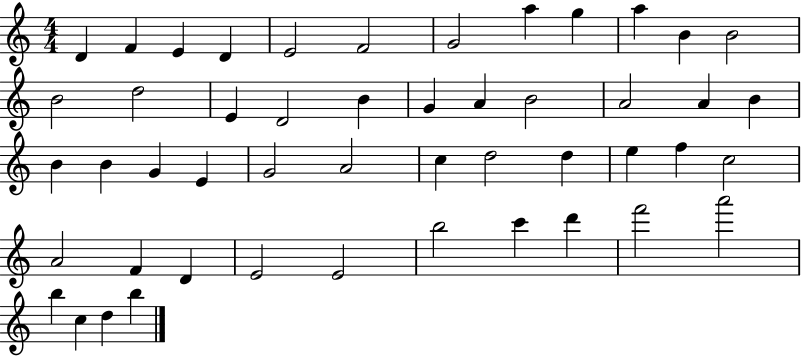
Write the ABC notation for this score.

X:1
T:
M:4/4
L:1/8
K:C
D2 F2 E2 D2 | E4 F4 | G4 a2 g2 | a2 B2 B4 |
B4 d4 | E2 D4 B2 | G2 A2 B4 | A4 A2 B2 |
B2 B2 G2 E2 | G4 A4 | c2 d4 d2 | e2 f2 c4 |
A4 F2 D2 | E4 E4 | b4 c'2 d'2 | f'4 a'4 |
b2 c2 d2 b2 |]